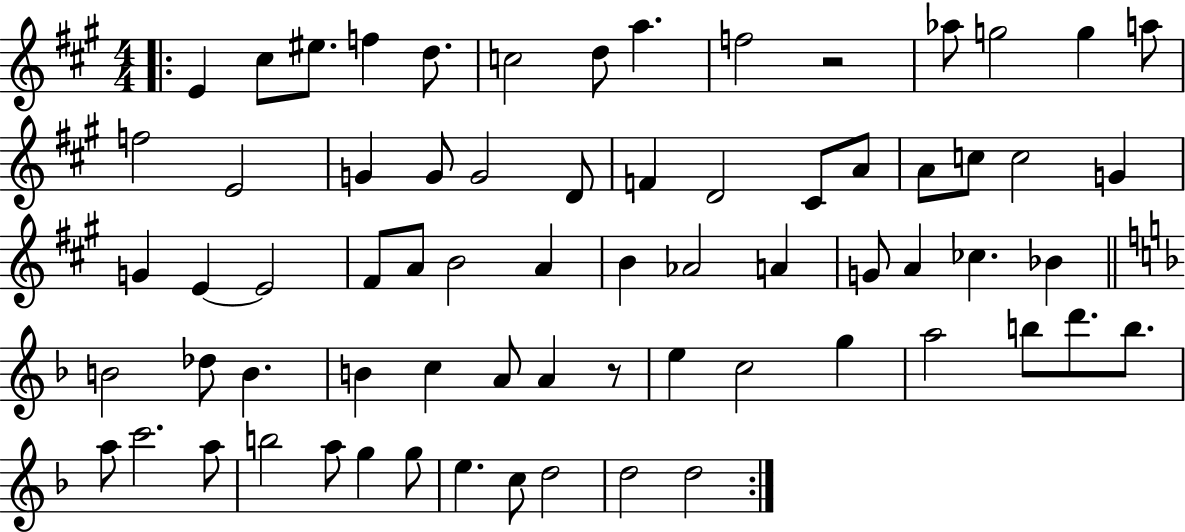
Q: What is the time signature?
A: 4/4